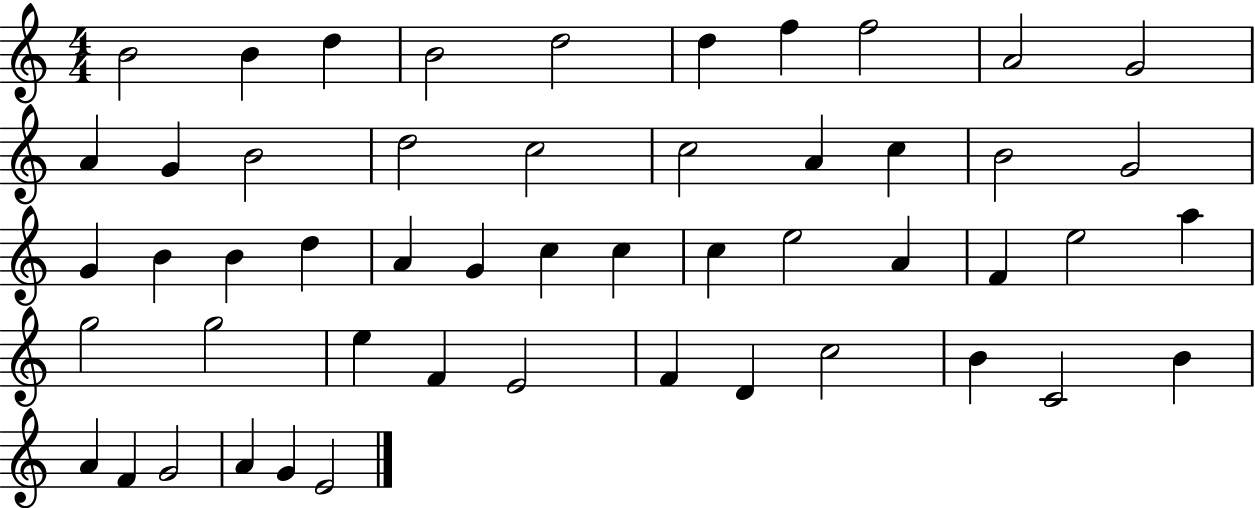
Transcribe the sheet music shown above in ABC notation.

X:1
T:
M:4/4
L:1/8
K:C
B4 B2 d2 | B4 d4 | d2 f2 f4 | A4 G4 |
A2 G2 B4 | d4 c4 | c4 A2 c2 | B4 G4 |
G2 B2 B2 d2 | A2 G2 c2 c2 | c2 e4 A2 | F2 e4 a2 |
g4 g4 | e2 F2 E4 | F2 D2 c4 | B2 C4 B2 |
A2 F2 G4 | A2 G2 E4 |]